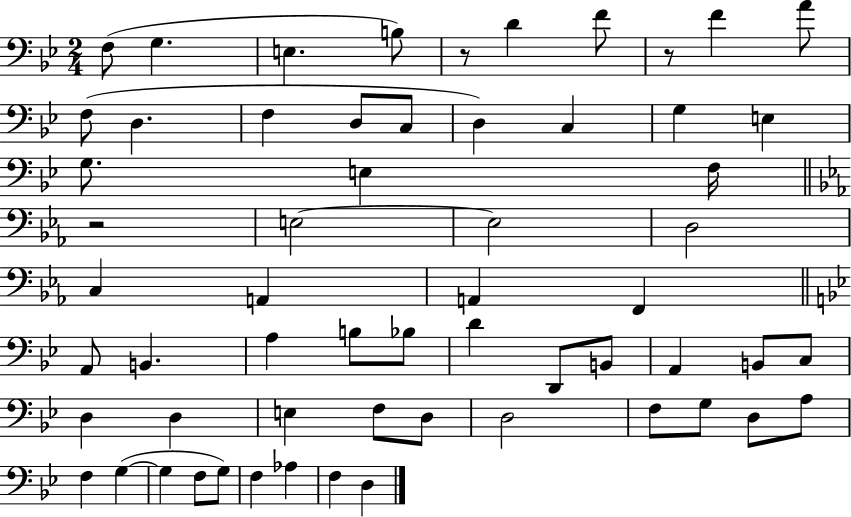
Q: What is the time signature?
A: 2/4